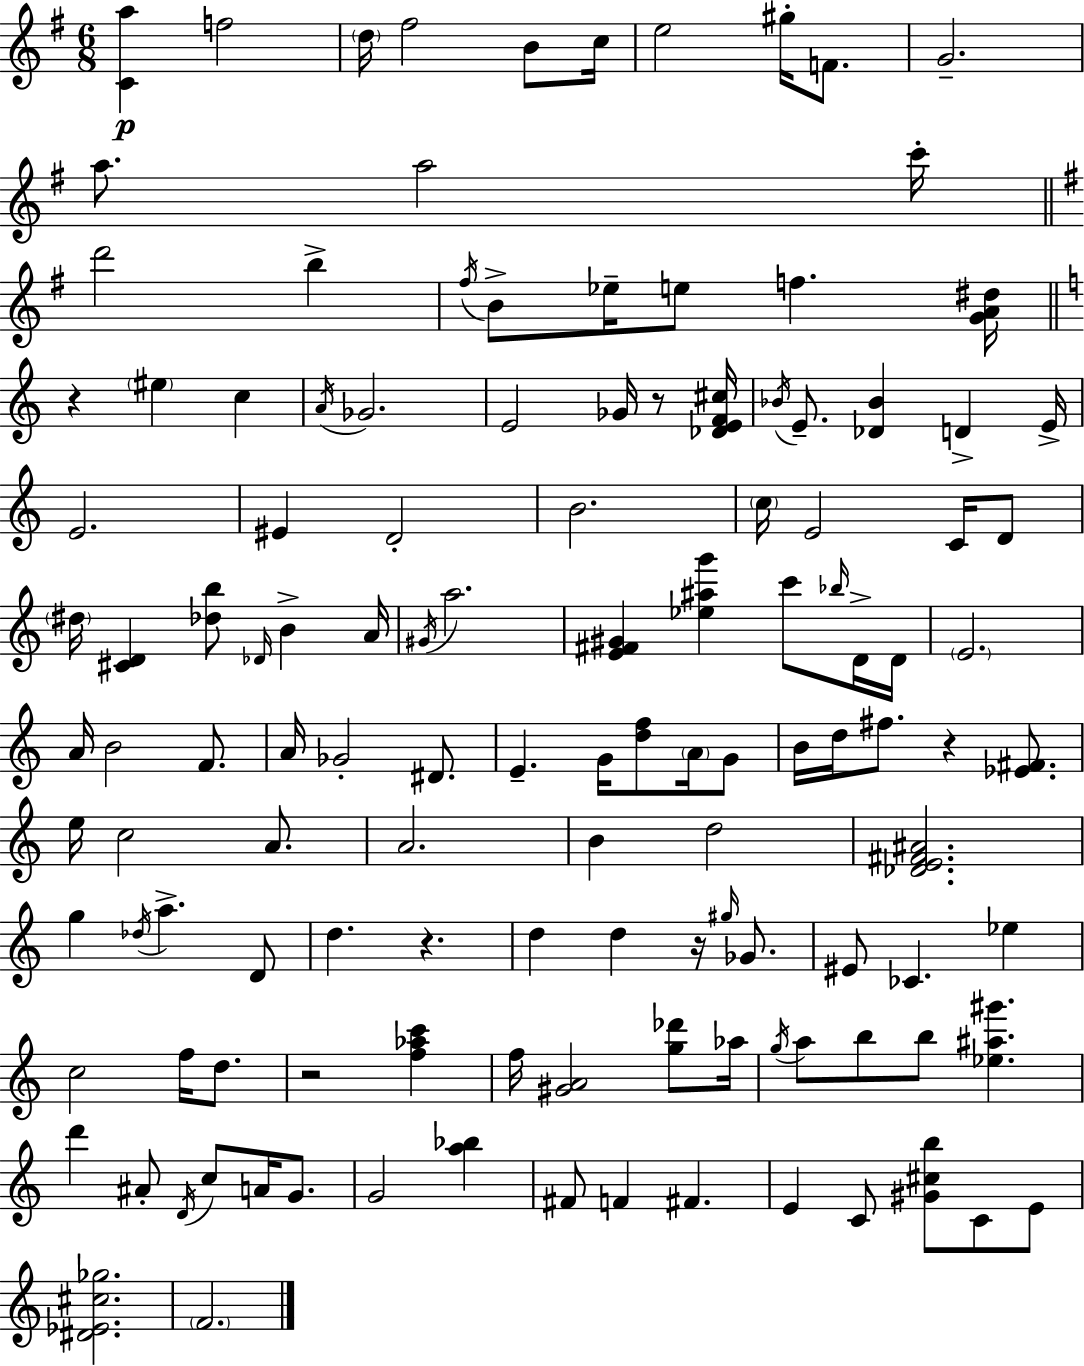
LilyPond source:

{
  \clef treble
  \numericTimeSignature
  \time 6/8
  \key e \minor
  <c' a''>4\p f''2 | \parenthesize d''16 fis''2 b'8 c''16 | e''2 gis''16-. f'8. | g'2.-- | \break a''8. a''2 c'''16-. | \bar "||" \break \key e \minor d'''2 b''4-> | \acciaccatura { fis''16 } b'8-> ees''16-- e''8 f''4. <g' a' dis''>16 | \bar "||" \break \key c \major r4 \parenthesize eis''4 c''4 | \acciaccatura { a'16 } ges'2. | e'2 ges'16 r8 <des' e' f' cis''>16 | \acciaccatura { bes'16 } e'8.-- <des' bes'>4 d'4-> e'16-> | \break e'2. | eis'4 d'2-. | b'2. | \parenthesize c''16 e'2 c'16 d'8 | \break \parenthesize dis''16 <cis' d'>4 <des'' b''>8 \grace { des'16 } b'4-> a'16 | \acciaccatura { gis'16 } a''2. | <e' fis' gis'>4 <ees'' ais'' g'''>4 c'''8 \grace { bes''16 } d'16-> d'16 | \parenthesize e'2. | \break a'16 b'2 f'8. | a'16 ges'2-. dis'8. | e'4.-- g'16 <d'' f''>8 \parenthesize a'16 g'8 | b'16 d''16 fis''8. r4 <ees' fis'>8. | \break e''16 c''2 a'8. | a'2. | b'4 d''2 | <des' e' fis' ais'>2. | \break g''4 \acciaccatura { des''16 } a''4.-> d'8 | d''4. r4. | d''4 d''4 r16 \grace { gis''16 } ges'8. | eis'8 ces'4. ees''4 | \break c''2 f''16 d''8. | r2 <f'' aes'' c'''>4 | f''16 <gis' a'>2 <g'' des'''>8 aes''16 | \acciaccatura { g''16 } a''8 b''8 b''8 <ees'' ais'' gis'''>4. | \break d'''4 ais'8-. \acciaccatura { d'16 } c''8 a'16 g'8. | g'2 <a'' bes''>4 | fis'8 f'4 fis'4. | e'4 c'8 <gis' cis'' b''>8 c'8 e'8 | \break <dis' ees' cis'' ges''>2. | \parenthesize f'2. | \bar "|."
}